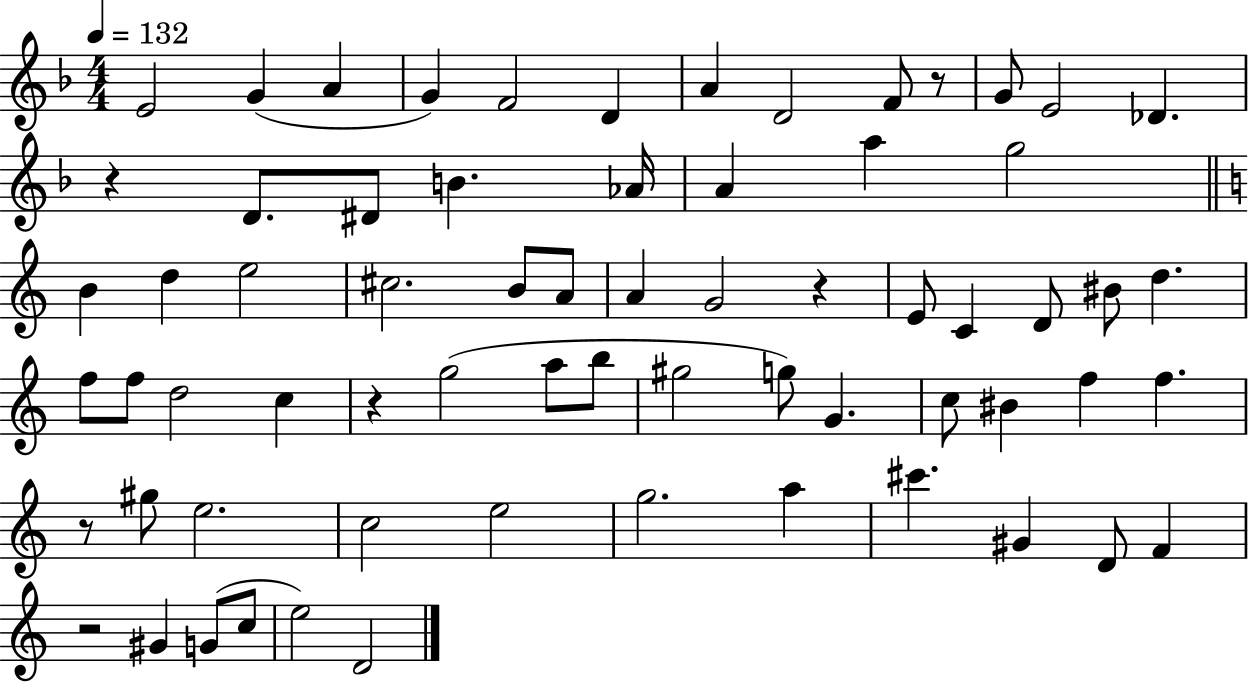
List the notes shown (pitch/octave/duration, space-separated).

E4/h G4/q A4/q G4/q F4/h D4/q A4/q D4/h F4/e R/e G4/e E4/h Db4/q. R/q D4/e. D#4/e B4/q. Ab4/s A4/q A5/q G5/h B4/q D5/q E5/h C#5/h. B4/e A4/e A4/q G4/h R/q E4/e C4/q D4/e B#4/e D5/q. F5/e F5/e D5/h C5/q R/q G5/h A5/e B5/e G#5/h G5/e G4/q. C5/e B#4/q F5/q F5/q. R/e G#5/e E5/h. C5/h E5/h G5/h. A5/q C#6/q. G#4/q D4/e F4/q R/h G#4/q G4/e C5/e E5/h D4/h